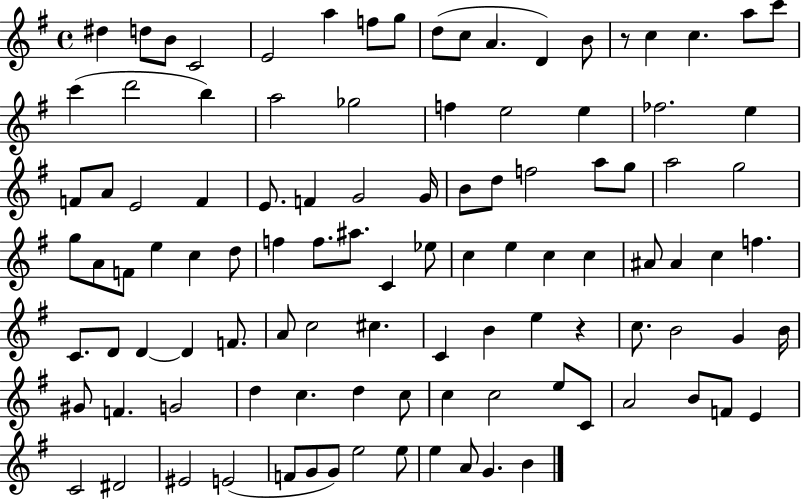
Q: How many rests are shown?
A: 2